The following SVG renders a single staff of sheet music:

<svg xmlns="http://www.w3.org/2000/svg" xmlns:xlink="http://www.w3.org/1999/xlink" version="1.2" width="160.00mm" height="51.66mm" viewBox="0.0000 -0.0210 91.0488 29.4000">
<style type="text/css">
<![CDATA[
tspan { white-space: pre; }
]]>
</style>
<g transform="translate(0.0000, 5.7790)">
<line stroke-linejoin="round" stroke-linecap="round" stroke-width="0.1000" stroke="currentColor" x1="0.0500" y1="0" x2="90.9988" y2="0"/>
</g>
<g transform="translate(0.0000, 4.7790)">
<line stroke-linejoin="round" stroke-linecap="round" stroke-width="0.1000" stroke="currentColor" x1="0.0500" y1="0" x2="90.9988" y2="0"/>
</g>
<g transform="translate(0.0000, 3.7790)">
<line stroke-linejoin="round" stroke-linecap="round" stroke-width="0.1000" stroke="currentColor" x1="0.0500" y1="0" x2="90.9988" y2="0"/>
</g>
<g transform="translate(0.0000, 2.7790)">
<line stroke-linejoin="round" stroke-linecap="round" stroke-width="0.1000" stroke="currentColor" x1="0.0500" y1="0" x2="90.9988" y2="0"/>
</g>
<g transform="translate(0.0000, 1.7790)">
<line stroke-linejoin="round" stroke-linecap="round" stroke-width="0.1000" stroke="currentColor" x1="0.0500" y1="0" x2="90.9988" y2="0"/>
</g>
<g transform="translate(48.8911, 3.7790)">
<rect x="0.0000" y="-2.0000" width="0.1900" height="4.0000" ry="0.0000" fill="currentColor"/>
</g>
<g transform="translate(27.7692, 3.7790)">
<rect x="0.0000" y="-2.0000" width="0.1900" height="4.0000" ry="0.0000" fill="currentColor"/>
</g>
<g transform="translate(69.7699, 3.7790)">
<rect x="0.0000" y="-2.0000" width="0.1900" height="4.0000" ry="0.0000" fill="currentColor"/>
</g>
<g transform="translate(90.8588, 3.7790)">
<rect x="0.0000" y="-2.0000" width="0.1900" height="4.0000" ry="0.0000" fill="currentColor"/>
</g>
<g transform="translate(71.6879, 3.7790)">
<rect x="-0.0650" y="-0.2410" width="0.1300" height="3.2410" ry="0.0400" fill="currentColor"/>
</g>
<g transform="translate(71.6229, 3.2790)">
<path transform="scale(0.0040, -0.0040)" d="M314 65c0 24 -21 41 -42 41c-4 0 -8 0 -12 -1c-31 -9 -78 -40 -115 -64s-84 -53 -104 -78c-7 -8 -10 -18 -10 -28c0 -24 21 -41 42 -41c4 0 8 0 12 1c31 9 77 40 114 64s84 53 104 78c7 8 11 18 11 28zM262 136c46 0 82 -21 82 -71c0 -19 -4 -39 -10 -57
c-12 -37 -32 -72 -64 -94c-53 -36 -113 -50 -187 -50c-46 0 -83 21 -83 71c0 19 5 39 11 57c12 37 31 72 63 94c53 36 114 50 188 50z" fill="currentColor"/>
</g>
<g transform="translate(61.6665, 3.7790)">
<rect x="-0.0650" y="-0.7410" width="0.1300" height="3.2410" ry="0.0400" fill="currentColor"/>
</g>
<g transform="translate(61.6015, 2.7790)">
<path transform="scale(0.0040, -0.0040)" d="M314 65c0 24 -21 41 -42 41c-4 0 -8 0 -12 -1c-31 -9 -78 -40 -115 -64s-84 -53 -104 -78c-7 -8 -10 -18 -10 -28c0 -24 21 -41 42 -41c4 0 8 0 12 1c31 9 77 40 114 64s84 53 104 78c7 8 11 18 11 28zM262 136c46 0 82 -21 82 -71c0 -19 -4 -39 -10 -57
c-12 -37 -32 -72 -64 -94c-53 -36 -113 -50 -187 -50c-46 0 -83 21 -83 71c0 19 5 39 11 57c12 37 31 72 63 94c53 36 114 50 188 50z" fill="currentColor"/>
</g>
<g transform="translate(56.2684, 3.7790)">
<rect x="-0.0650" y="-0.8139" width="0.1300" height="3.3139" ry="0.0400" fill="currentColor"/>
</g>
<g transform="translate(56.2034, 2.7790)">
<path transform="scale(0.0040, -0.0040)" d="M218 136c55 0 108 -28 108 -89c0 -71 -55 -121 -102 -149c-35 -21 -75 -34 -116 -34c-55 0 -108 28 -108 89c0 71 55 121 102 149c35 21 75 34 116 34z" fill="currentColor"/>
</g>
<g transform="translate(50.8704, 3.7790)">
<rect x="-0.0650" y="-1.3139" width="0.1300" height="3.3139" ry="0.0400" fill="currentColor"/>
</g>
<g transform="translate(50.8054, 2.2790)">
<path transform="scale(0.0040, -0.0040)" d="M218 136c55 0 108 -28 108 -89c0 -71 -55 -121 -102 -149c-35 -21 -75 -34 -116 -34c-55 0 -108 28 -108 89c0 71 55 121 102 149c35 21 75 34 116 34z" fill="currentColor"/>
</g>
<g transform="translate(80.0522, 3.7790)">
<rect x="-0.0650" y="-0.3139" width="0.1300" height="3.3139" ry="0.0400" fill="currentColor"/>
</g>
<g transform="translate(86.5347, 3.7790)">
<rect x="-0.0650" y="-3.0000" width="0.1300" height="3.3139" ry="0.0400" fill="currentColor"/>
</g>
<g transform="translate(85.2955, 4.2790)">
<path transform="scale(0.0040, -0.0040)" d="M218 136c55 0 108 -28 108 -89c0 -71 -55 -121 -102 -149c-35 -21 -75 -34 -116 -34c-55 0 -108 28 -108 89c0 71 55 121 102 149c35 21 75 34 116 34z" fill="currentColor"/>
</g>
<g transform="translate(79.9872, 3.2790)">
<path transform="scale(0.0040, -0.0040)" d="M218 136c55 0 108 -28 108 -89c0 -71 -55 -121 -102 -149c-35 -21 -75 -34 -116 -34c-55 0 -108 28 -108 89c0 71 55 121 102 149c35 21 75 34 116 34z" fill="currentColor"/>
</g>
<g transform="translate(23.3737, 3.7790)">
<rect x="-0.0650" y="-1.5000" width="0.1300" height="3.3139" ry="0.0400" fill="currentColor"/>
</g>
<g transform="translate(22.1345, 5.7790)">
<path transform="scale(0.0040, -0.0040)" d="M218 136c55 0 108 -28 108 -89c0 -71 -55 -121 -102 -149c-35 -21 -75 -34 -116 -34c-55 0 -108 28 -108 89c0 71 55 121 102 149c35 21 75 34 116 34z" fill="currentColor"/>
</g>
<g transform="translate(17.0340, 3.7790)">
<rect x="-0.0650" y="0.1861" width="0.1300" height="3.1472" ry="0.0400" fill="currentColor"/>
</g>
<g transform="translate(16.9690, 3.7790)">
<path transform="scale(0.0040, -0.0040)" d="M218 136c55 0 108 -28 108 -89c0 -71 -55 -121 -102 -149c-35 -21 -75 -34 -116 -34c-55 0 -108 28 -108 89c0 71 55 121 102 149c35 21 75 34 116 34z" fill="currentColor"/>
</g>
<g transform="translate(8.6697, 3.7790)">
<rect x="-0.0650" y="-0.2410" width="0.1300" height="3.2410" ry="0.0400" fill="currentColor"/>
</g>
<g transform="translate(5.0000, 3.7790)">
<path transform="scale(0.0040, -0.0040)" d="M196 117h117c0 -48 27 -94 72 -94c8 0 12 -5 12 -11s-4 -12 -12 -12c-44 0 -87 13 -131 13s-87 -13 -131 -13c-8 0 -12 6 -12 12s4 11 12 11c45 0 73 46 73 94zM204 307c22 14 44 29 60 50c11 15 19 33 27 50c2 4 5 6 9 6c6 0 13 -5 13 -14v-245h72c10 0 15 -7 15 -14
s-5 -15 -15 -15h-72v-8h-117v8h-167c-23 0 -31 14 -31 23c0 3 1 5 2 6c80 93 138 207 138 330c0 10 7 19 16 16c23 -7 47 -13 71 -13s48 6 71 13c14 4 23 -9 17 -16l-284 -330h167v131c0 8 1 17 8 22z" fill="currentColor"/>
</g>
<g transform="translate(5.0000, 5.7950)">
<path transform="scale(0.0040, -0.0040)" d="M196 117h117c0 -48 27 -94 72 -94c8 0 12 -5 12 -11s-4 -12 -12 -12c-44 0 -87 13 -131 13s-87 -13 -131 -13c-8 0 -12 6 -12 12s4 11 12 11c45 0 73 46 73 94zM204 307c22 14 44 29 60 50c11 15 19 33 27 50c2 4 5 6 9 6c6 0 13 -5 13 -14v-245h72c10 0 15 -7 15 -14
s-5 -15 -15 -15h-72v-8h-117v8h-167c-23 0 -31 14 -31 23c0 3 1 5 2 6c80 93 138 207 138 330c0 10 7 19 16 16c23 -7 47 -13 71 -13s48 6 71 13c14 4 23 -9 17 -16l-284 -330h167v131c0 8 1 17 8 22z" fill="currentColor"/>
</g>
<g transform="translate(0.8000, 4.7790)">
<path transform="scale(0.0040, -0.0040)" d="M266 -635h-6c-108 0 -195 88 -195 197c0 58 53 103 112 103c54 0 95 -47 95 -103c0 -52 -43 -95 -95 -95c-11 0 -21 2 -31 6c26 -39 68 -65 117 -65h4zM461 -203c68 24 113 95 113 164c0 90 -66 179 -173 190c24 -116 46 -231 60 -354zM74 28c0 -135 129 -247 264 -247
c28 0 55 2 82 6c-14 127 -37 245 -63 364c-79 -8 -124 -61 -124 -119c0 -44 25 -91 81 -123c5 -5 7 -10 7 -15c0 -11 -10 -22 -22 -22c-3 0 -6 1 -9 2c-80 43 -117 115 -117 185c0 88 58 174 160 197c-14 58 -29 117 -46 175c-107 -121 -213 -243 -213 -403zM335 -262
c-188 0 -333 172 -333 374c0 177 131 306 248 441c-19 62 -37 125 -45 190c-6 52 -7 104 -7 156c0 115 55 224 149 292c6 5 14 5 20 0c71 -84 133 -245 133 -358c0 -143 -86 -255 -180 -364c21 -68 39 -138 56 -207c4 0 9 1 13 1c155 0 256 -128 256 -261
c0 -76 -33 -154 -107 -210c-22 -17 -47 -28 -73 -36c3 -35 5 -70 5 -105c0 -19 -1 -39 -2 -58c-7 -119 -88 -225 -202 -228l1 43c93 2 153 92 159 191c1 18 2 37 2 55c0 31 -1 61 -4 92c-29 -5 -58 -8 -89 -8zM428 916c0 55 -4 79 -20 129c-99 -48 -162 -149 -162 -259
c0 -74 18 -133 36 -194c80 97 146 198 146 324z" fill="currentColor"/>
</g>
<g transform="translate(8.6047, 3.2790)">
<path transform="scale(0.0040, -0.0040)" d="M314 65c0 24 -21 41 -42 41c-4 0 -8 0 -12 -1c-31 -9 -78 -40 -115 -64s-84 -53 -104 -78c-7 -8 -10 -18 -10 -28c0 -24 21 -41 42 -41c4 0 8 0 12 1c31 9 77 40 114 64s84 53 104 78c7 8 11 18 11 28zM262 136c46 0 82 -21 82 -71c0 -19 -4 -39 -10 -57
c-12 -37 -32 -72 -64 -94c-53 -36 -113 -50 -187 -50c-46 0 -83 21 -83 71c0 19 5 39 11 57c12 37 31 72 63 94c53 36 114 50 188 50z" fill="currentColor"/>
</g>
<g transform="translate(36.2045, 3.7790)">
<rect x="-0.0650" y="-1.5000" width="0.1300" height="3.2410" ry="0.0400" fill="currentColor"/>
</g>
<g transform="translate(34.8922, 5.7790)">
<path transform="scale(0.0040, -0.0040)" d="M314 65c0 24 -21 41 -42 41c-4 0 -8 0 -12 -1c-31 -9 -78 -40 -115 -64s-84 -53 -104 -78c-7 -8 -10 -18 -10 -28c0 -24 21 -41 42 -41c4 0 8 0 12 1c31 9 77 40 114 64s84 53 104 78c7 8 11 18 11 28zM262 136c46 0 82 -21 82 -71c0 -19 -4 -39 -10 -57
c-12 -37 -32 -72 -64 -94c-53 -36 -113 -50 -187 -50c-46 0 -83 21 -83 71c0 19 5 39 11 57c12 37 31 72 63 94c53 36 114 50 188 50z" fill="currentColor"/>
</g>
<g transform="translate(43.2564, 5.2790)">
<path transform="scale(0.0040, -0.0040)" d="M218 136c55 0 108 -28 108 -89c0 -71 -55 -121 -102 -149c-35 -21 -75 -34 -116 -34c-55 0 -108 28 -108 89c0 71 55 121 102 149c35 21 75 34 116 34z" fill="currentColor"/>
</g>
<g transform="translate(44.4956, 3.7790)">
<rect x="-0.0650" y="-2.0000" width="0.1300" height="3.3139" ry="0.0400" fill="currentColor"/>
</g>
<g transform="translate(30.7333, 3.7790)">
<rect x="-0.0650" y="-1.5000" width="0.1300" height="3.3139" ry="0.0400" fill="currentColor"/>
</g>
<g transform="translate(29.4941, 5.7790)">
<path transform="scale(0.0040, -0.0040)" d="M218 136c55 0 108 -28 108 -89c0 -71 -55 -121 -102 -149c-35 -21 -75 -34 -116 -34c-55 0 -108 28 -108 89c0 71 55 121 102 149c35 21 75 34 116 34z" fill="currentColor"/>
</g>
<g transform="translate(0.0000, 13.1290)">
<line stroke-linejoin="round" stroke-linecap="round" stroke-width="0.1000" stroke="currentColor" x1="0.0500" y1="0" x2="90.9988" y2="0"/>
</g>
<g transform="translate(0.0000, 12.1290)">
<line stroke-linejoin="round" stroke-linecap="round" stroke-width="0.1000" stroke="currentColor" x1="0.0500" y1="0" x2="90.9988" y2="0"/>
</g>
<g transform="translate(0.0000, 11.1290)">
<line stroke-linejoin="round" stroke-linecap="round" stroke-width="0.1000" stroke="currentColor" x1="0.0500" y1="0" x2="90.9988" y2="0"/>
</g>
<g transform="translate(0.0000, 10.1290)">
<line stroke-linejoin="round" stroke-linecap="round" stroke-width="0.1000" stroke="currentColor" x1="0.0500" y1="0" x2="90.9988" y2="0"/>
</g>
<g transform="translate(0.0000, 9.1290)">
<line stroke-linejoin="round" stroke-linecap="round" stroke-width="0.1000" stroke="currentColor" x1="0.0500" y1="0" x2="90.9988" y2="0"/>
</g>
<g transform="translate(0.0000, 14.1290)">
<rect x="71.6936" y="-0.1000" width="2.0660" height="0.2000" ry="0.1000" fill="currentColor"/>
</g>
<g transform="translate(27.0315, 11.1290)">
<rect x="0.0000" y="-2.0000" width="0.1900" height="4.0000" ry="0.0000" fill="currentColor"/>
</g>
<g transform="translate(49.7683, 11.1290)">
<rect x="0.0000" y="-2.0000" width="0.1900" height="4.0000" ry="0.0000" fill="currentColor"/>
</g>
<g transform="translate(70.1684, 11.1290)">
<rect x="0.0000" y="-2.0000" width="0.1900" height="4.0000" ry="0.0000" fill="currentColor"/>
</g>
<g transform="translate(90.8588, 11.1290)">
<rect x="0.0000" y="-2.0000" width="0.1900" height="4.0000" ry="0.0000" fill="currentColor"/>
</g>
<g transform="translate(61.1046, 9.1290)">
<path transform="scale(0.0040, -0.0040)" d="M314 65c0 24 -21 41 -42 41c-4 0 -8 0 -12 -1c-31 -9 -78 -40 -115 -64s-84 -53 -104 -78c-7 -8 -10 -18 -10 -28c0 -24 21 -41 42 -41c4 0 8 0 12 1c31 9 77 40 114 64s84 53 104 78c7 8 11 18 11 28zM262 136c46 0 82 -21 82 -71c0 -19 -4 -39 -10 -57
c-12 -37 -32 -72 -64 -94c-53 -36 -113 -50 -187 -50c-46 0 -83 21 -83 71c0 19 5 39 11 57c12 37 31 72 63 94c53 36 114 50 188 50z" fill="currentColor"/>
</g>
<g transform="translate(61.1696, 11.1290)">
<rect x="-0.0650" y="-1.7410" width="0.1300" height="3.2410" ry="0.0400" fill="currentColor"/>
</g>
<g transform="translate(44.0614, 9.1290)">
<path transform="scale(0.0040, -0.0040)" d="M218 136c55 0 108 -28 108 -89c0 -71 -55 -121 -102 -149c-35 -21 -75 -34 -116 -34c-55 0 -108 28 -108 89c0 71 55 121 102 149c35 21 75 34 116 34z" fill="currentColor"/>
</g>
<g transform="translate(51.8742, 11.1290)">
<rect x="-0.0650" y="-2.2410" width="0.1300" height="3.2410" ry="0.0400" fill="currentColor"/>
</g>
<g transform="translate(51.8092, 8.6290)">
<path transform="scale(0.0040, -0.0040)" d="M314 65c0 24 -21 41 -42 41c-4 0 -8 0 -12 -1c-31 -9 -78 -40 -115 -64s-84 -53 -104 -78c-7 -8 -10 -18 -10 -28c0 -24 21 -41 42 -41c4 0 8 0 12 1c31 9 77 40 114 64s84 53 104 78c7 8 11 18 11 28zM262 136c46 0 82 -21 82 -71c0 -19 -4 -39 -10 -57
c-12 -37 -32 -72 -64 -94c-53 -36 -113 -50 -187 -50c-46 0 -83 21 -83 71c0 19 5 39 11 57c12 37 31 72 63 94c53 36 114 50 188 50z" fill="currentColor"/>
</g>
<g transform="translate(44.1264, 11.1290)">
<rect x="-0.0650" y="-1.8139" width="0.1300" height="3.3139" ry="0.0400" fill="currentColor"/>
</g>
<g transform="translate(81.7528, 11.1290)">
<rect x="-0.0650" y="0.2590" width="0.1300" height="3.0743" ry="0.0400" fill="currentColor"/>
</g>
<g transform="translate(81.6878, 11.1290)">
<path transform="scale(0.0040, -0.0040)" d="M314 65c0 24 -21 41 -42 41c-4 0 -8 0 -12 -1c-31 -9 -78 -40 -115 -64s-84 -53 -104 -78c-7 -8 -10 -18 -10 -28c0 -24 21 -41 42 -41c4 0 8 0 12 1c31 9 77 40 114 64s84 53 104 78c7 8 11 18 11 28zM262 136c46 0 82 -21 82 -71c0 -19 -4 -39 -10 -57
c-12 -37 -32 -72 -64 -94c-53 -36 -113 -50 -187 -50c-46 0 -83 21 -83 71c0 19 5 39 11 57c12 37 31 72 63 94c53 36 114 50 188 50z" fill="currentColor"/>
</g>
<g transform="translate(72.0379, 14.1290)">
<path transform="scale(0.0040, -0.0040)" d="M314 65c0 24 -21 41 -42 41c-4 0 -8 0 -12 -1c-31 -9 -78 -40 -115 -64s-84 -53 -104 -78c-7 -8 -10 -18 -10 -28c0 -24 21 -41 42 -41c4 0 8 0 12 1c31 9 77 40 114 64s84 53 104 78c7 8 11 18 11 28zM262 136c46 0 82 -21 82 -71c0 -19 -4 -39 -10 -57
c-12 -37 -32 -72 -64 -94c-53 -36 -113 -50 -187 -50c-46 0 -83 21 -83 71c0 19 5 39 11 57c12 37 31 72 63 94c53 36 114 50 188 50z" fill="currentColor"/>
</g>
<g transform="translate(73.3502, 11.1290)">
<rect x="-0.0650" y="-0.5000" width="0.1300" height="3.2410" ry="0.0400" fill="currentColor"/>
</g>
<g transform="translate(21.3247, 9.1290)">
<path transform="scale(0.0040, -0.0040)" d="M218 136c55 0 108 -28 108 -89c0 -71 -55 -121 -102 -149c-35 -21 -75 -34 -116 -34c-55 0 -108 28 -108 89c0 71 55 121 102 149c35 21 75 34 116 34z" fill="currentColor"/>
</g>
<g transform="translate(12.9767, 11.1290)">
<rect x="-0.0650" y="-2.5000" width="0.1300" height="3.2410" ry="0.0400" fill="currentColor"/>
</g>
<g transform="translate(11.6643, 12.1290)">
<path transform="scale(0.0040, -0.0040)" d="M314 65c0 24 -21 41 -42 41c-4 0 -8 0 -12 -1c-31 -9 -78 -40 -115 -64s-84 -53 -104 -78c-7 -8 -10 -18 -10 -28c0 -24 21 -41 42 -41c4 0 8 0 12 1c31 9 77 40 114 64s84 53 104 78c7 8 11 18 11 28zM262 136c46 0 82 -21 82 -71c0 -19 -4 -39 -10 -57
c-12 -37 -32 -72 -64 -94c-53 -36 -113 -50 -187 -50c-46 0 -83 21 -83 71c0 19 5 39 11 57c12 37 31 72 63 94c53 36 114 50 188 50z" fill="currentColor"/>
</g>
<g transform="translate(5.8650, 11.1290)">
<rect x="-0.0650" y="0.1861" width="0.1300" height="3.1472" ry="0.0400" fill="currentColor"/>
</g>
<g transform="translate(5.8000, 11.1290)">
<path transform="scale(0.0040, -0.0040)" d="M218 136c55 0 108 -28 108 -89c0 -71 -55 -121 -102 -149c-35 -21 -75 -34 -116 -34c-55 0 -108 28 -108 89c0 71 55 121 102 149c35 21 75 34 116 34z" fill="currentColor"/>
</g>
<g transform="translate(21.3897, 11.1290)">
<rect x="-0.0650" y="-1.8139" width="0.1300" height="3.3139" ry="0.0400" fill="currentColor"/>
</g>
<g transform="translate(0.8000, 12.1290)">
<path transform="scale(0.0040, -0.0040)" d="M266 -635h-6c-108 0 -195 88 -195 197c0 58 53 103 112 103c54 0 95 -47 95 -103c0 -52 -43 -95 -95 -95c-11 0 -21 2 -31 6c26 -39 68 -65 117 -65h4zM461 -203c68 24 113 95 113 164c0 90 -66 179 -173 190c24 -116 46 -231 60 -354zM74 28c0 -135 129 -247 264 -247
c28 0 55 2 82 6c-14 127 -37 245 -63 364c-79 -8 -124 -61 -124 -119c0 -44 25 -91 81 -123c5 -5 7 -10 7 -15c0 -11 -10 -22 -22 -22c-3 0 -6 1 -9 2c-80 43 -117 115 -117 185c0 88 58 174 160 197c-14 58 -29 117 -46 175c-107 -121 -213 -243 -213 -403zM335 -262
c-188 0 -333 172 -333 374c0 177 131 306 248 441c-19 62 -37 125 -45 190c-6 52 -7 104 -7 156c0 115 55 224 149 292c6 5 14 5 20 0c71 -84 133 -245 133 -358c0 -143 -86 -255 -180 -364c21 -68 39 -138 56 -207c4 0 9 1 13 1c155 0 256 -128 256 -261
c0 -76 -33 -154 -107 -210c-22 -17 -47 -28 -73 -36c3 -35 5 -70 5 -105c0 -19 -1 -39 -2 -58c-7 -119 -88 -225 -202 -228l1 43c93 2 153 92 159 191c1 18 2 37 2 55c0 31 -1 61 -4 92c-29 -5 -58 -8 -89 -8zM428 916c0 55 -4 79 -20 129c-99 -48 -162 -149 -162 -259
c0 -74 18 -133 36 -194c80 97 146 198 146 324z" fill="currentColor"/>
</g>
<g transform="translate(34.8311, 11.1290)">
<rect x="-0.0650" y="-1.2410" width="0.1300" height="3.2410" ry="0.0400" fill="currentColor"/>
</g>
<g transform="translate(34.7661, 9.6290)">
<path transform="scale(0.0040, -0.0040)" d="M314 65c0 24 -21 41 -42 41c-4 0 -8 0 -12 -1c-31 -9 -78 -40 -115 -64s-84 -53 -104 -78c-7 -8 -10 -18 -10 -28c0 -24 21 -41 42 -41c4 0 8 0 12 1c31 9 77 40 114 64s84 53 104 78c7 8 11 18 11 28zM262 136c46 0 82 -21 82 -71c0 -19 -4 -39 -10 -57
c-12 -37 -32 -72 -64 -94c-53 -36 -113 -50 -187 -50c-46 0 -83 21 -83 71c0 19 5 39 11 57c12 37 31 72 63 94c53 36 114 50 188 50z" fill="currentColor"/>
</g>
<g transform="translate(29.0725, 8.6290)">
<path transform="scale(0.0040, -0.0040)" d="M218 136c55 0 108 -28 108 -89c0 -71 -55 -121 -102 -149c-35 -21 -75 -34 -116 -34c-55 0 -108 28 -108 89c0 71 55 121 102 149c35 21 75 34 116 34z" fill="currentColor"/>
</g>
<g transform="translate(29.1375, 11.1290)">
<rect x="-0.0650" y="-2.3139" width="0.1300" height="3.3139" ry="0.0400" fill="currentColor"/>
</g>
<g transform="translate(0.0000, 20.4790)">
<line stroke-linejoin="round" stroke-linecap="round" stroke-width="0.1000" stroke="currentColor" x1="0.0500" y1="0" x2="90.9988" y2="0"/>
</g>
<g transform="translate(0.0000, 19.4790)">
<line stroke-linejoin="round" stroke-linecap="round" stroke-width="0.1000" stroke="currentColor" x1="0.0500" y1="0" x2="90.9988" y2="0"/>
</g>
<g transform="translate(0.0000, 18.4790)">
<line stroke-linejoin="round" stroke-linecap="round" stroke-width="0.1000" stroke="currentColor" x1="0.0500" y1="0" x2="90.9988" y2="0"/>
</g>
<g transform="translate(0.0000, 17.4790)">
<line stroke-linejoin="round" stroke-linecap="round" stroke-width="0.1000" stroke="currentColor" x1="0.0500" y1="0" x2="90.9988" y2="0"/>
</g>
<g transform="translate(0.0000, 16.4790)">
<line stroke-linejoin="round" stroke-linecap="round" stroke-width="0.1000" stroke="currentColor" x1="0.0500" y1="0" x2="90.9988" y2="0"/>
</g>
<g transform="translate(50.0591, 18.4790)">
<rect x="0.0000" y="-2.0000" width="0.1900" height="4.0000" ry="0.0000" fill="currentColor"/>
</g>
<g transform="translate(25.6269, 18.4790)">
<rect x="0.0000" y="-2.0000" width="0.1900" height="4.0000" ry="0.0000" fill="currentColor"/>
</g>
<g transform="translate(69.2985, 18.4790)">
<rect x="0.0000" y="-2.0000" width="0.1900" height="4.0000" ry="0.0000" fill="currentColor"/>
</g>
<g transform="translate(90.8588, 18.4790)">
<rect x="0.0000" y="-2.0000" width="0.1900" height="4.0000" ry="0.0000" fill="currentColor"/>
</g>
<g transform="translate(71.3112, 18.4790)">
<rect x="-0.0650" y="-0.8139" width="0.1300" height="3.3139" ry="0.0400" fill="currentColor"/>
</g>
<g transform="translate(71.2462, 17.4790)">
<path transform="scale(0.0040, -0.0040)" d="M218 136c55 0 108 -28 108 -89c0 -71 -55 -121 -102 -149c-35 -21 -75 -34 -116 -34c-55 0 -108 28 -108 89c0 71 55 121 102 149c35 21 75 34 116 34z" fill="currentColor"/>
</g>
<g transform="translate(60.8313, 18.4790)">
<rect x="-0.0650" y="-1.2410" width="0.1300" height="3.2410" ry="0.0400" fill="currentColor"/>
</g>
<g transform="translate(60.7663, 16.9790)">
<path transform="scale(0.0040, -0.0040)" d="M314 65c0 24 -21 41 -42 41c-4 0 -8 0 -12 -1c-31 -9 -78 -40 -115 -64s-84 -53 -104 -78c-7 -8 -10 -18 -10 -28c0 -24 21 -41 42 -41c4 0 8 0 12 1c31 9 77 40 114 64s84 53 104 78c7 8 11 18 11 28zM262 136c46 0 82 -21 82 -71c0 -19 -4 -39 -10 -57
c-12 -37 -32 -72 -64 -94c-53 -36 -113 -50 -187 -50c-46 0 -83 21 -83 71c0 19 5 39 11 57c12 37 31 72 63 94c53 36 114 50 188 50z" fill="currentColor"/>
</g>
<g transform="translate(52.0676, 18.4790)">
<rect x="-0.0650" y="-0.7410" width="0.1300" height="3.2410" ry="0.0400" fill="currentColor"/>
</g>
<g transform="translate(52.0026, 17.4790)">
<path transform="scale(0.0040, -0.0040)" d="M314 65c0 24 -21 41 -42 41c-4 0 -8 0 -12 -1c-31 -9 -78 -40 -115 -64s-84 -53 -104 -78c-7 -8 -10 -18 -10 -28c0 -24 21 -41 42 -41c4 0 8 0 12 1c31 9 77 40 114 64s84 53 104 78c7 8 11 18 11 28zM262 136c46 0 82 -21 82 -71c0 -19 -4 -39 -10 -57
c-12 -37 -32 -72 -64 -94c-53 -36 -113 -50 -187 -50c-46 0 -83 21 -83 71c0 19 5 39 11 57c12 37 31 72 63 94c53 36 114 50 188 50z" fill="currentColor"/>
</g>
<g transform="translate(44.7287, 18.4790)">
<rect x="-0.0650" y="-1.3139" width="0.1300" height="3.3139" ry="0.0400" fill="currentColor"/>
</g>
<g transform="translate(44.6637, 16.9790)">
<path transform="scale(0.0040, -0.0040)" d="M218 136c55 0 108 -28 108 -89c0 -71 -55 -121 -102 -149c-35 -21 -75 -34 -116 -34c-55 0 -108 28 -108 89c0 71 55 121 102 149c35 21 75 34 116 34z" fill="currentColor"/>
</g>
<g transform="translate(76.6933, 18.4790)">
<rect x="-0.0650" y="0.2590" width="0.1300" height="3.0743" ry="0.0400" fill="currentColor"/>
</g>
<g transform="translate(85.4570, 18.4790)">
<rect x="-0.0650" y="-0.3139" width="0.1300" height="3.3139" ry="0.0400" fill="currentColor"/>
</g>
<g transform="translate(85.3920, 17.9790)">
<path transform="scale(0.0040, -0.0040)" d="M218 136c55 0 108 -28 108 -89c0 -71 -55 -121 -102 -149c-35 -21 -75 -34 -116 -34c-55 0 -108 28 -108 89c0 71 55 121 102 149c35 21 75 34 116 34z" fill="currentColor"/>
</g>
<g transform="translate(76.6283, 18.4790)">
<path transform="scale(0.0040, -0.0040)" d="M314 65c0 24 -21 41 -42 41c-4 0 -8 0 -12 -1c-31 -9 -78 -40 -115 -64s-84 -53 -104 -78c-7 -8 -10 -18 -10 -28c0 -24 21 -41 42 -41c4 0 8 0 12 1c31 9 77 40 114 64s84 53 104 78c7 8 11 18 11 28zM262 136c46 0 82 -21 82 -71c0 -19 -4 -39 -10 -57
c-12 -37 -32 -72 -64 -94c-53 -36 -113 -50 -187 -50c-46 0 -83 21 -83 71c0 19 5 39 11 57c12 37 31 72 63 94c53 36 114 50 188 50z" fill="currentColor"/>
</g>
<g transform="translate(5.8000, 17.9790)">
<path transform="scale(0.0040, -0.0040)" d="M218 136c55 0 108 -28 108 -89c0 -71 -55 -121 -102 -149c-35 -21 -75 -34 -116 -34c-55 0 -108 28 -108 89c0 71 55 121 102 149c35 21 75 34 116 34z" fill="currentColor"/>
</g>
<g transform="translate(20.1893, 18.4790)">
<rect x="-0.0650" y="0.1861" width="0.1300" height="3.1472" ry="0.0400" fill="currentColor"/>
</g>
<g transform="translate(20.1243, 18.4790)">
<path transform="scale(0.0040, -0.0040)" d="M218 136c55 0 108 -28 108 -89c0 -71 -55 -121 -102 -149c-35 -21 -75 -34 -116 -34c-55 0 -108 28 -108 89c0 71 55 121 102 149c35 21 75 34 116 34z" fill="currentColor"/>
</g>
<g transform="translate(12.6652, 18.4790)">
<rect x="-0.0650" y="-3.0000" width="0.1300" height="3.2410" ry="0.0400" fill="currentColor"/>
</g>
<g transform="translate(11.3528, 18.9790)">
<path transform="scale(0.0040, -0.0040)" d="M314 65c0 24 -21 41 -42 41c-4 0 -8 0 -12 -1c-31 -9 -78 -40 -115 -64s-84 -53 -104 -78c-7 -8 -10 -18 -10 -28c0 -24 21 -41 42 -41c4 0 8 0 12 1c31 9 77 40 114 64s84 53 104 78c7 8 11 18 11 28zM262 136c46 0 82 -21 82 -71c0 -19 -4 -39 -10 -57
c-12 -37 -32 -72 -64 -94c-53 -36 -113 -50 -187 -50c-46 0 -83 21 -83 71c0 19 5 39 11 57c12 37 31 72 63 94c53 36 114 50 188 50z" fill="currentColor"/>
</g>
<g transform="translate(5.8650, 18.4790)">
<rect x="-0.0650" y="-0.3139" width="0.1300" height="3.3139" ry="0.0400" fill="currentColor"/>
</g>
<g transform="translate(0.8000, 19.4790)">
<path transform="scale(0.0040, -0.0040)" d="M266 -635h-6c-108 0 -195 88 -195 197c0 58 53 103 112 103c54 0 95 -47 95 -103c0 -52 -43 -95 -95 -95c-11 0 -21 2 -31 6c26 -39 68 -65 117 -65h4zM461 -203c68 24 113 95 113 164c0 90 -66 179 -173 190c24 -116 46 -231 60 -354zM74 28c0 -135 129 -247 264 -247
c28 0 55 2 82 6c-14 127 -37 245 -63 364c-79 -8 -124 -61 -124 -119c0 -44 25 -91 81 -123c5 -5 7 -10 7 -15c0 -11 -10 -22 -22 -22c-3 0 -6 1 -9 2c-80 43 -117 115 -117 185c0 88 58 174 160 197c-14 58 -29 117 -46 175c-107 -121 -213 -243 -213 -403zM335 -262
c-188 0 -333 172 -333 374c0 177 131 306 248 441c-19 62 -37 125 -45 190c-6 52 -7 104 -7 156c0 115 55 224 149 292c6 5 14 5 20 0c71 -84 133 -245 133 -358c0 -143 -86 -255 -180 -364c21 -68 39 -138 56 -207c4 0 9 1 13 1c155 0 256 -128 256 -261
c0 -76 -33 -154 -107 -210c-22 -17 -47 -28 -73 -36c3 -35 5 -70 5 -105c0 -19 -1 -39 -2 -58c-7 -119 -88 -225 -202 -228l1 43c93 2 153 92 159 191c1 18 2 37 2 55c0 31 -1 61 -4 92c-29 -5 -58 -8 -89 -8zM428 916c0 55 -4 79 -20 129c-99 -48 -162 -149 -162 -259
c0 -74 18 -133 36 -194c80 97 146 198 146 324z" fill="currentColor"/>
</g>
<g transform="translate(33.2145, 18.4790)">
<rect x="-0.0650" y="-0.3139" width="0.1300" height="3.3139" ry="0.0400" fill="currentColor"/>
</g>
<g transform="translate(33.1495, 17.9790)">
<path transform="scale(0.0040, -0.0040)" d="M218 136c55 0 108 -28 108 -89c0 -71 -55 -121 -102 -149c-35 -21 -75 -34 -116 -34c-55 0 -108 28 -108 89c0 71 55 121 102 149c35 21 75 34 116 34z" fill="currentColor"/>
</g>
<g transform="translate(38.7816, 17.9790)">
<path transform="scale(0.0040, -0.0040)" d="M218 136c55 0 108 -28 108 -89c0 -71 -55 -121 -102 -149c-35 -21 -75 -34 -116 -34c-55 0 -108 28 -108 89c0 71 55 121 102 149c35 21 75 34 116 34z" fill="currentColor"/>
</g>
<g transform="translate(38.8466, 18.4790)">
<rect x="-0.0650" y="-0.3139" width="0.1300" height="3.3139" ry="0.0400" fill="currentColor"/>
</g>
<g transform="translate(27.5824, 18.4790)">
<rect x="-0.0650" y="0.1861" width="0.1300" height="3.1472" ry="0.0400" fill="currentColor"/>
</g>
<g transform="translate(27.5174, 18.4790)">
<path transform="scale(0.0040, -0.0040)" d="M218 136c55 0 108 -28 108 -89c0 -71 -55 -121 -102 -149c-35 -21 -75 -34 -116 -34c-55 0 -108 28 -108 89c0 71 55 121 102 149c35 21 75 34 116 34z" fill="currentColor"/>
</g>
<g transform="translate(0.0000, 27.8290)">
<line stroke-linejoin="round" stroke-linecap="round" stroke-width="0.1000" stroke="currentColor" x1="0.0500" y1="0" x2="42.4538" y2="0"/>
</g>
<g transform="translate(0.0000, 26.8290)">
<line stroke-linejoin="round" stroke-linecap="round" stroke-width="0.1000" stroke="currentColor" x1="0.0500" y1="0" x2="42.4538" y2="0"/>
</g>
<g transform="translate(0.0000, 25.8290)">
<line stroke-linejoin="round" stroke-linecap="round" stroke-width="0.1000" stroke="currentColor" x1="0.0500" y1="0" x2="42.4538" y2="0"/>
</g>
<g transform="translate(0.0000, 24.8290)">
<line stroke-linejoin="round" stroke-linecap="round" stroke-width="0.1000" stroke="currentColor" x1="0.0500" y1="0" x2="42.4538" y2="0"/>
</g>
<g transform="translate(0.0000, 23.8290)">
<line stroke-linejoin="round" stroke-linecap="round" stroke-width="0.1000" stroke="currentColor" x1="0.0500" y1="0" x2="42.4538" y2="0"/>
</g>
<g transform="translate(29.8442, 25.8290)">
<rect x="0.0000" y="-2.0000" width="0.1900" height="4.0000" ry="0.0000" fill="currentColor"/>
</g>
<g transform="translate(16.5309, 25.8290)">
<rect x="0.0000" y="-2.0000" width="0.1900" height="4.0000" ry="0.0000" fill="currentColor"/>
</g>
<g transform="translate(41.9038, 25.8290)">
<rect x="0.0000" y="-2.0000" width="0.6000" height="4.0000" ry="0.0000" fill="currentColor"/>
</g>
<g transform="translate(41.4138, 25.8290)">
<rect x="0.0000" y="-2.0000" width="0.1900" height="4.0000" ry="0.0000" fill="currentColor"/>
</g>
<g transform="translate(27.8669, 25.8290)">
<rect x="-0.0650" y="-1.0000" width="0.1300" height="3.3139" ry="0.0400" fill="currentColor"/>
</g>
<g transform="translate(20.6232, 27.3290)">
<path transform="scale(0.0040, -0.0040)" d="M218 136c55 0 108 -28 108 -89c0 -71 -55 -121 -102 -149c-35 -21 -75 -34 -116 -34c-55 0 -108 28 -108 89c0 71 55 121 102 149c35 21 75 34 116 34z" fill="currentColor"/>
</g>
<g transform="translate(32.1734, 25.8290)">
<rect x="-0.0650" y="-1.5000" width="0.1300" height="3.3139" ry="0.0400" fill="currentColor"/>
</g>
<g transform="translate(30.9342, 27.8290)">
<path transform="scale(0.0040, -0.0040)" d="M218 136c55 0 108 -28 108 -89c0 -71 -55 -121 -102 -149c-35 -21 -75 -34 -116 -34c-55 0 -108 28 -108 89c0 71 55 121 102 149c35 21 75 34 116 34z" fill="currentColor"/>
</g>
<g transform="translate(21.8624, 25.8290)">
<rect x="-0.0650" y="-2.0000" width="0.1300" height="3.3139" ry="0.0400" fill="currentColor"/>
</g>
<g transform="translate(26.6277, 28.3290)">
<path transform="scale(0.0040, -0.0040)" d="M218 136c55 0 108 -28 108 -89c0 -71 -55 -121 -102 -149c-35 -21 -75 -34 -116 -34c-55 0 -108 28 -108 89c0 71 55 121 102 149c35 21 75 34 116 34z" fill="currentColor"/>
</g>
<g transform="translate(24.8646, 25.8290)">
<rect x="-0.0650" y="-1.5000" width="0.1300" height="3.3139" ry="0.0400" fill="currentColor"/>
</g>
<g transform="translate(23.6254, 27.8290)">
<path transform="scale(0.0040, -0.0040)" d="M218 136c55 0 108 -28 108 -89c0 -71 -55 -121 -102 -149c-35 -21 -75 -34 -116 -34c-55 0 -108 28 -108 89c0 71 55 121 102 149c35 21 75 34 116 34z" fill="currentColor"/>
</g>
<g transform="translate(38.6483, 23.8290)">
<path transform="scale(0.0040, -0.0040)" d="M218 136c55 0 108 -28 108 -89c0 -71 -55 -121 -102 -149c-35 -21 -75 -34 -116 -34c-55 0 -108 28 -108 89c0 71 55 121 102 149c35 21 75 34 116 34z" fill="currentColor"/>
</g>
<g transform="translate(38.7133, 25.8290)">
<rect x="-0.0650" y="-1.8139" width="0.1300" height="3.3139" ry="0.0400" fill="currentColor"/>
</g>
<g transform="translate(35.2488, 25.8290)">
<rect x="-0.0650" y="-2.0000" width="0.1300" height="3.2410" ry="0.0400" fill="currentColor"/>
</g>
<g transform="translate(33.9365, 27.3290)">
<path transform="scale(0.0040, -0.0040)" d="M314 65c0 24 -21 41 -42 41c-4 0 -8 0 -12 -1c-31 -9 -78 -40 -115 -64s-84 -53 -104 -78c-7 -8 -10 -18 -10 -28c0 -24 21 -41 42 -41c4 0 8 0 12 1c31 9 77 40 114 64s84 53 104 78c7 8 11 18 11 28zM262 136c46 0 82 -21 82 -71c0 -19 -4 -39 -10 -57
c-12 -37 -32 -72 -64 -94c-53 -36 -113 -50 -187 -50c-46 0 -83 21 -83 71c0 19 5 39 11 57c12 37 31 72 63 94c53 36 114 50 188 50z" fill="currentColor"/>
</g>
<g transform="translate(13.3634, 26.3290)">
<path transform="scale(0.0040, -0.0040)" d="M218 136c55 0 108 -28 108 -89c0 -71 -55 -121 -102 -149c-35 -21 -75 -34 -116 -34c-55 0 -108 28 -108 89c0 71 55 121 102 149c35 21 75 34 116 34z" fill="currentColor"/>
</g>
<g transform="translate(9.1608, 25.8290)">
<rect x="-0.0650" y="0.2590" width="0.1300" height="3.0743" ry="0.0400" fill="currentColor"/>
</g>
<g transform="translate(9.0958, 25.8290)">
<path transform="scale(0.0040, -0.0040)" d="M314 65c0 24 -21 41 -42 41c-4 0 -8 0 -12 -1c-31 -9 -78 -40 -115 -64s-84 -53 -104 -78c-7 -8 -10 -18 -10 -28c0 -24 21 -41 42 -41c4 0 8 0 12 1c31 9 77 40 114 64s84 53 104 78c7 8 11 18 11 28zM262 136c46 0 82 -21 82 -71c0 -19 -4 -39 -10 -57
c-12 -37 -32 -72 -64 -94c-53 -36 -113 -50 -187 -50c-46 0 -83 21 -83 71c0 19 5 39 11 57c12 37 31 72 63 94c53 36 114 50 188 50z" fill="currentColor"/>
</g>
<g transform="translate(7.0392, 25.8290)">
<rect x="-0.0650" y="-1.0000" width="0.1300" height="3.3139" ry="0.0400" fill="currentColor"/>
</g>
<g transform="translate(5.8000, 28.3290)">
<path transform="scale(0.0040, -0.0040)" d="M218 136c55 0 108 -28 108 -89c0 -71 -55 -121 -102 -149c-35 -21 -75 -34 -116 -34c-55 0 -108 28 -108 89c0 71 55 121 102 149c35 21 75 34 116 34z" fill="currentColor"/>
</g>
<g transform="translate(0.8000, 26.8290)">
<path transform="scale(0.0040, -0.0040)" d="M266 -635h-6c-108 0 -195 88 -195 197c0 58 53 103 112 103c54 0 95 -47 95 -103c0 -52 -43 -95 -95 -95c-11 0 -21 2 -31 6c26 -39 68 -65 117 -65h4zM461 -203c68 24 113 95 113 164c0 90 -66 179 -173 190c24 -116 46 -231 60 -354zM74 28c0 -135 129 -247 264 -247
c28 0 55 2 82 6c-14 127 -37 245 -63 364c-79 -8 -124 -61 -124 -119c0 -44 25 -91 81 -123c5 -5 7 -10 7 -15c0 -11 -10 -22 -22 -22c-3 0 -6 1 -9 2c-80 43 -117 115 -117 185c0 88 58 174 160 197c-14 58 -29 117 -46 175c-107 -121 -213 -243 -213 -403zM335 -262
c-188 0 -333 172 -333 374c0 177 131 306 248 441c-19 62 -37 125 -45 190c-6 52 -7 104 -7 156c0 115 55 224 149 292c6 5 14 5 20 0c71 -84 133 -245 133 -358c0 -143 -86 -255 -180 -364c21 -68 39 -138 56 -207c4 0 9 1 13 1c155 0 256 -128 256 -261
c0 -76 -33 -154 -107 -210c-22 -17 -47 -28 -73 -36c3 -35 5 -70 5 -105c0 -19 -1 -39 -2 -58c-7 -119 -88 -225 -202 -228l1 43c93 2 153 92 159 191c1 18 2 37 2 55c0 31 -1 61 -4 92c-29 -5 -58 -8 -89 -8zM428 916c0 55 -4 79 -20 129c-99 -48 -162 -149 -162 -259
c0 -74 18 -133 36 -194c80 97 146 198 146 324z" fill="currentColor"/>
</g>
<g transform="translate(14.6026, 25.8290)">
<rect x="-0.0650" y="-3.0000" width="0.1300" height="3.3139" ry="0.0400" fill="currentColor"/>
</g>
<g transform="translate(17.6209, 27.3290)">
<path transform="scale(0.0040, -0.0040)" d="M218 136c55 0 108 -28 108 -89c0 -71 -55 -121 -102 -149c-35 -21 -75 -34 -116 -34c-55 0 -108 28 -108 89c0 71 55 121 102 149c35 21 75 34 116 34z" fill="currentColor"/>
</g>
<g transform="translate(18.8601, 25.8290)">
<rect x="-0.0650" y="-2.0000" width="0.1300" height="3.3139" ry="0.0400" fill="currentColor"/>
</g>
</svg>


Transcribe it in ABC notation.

X:1
T:
M:4/4
L:1/8
K:C
c4 B2 E2 | E2 E4 F2 | e2 d2 d4 | c4 c2 A2 |
B2 G4 f2 | g2 e4 f2 | g4 f4 | C4 B4 |
c2 A4 B2 | B2 c2 c2 e2 | d4 e4 | d2 B4 c2 |
D2 B4 A2 | F2 F2 E2 D2 | E2 F4 f2 |]